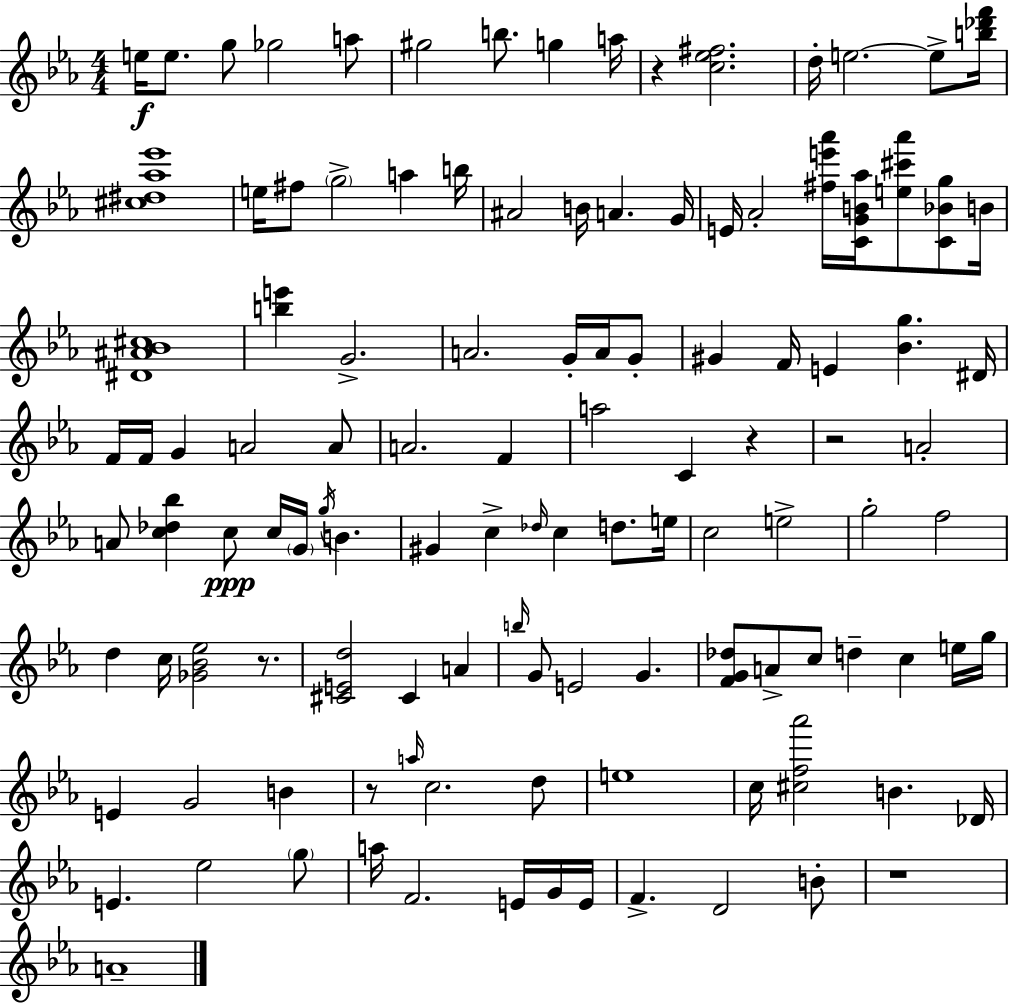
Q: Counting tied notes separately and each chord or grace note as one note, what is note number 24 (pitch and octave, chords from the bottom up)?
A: G4